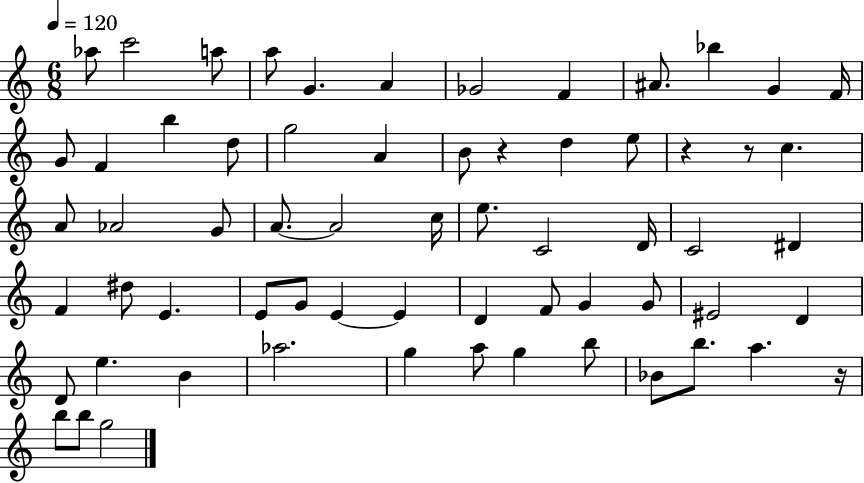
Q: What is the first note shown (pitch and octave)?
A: Ab5